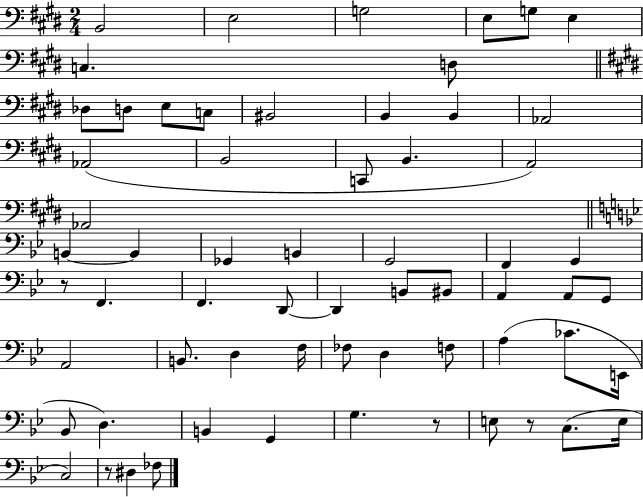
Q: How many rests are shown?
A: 4